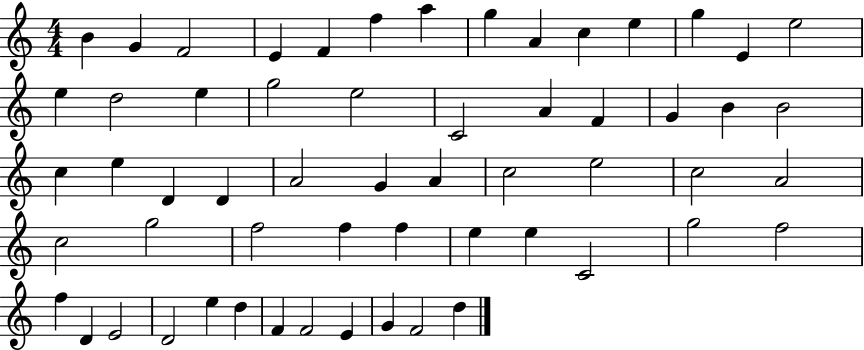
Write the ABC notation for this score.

X:1
T:
M:4/4
L:1/8
K:C
B2 G2 F4 | E2 F2 f2 a2 | g2 A2 c2 e2 | g2 E2 e4 |
e2 d4 e2 | g4 e4 | C4 A2 F2 | G2 B2 B4 |
c2 e2 D2 D2 | A4 G2 A2 | c4 e4 | c4 A4 |
c4 g4 | f4 f2 f2 | e2 e2 C4 | g4 f4 |
f2 D2 E4 | D4 e2 d2 | F2 F4 E2 | G2 F4 d2 |]